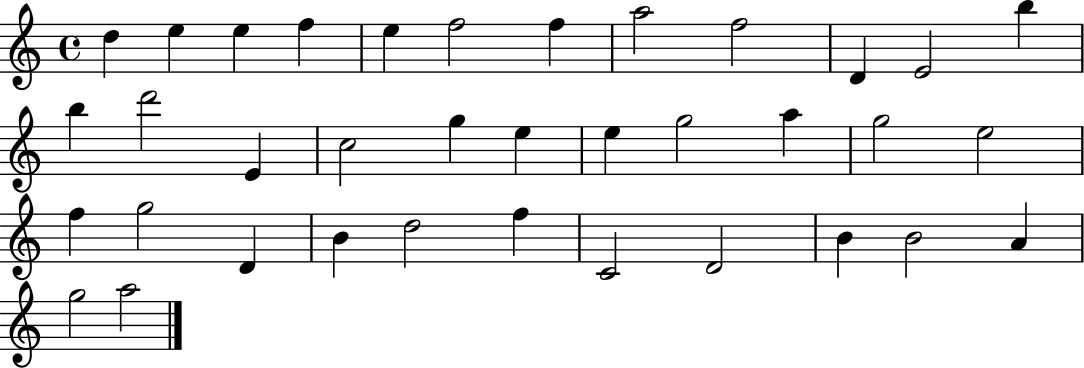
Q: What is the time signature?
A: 4/4